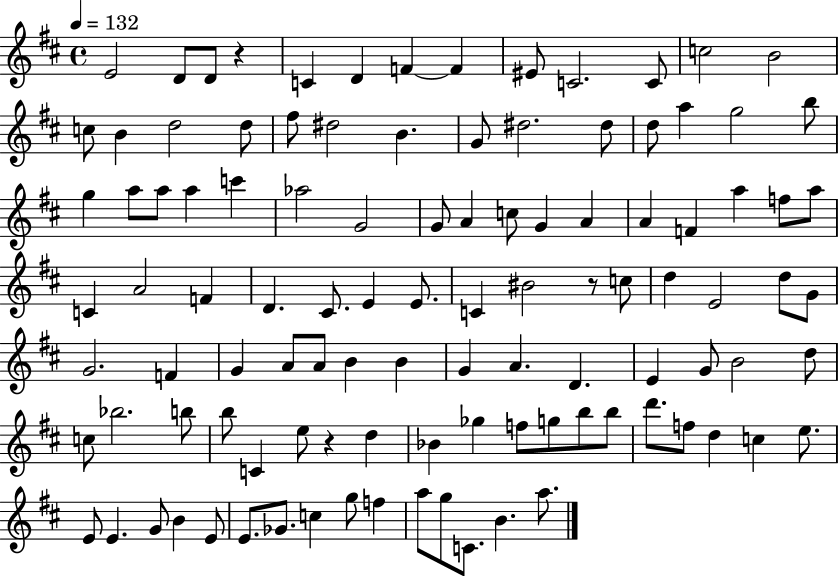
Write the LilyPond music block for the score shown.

{
  \clef treble
  \time 4/4
  \defaultTimeSignature
  \key d \major
  \tempo 4 = 132
  e'2 d'8 d'8 r4 | c'4 d'4 f'4~ f'4 | eis'8 c'2. c'8 | c''2 b'2 | \break c''8 b'4 d''2 d''8 | fis''8 dis''2 b'4. | g'8 dis''2. dis''8 | d''8 a''4 g''2 b''8 | \break g''4 a''8 a''8 a''4 c'''4 | aes''2 g'2 | g'8 a'4 c''8 g'4 a'4 | a'4 f'4 a''4 f''8 a''8 | \break c'4 a'2 f'4 | d'4. cis'8. e'4 e'8. | c'4 bis'2 r8 c''8 | d''4 e'2 d''8 g'8 | \break g'2. f'4 | g'4 a'8 a'8 b'4 b'4 | g'4 a'4. d'4. | e'4 g'8 b'2 d''8 | \break c''8 bes''2. b''8 | b''8 c'4 e''8 r4 d''4 | bes'4 ges''4 f''8 g''8 b''8 b''8 | d'''8. f''8 d''4 c''4 e''8. | \break e'8 e'4. g'8 b'4 e'8 | e'8. ges'8. c''4 g''8 f''4 | a''8 g''8 c'8. b'4. a''8. | \bar "|."
}